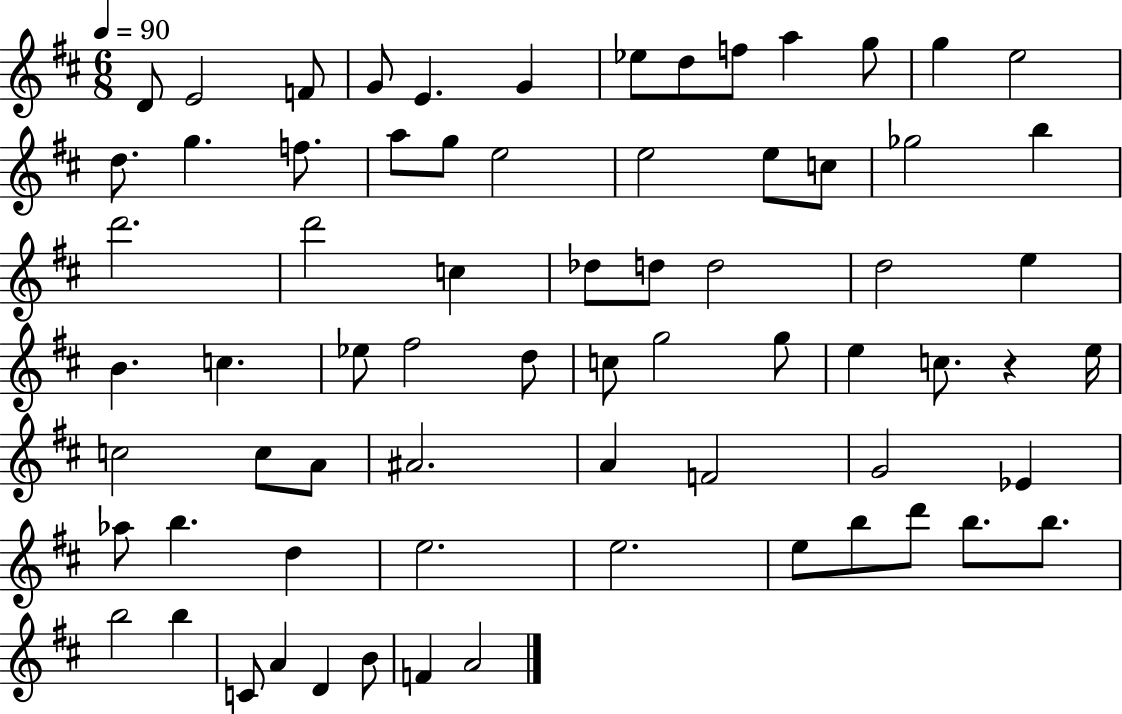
{
  \clef treble
  \numericTimeSignature
  \time 6/8
  \key d \major
  \tempo 4 = 90
  d'8 e'2 f'8 | g'8 e'4. g'4 | ees''8 d''8 f''8 a''4 g''8 | g''4 e''2 | \break d''8. g''4. f''8. | a''8 g''8 e''2 | e''2 e''8 c''8 | ges''2 b''4 | \break d'''2. | d'''2 c''4 | des''8 d''8 d''2 | d''2 e''4 | \break b'4. c''4. | ees''8 fis''2 d''8 | c''8 g''2 g''8 | e''4 c''8. r4 e''16 | \break c''2 c''8 a'8 | ais'2. | a'4 f'2 | g'2 ees'4 | \break aes''8 b''4. d''4 | e''2. | e''2. | e''8 b''8 d'''8 b''8. b''8. | \break b''2 b''4 | c'8 a'4 d'4 b'8 | f'4 a'2 | \bar "|."
}